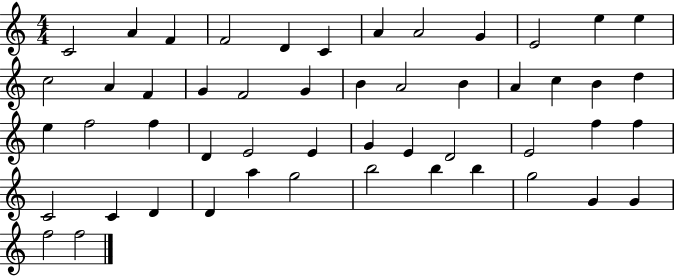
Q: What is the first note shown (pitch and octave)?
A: C4